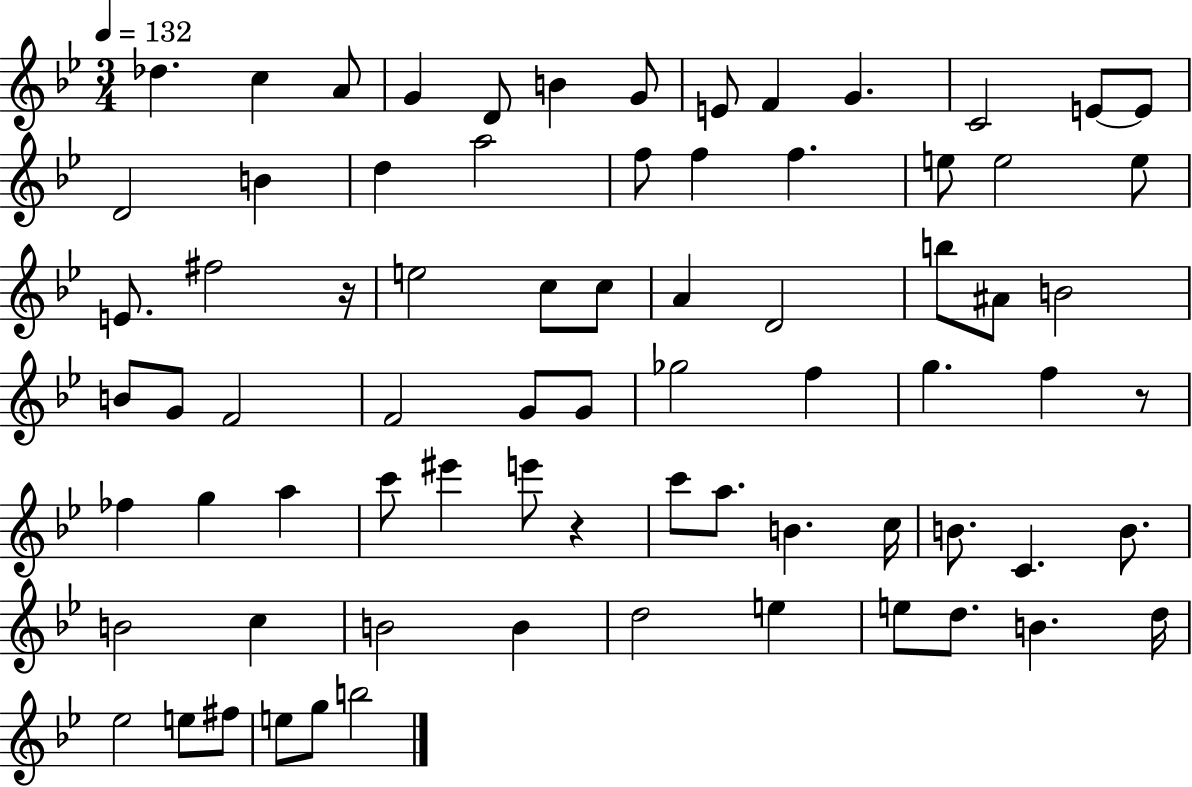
{
  \clef treble
  \numericTimeSignature
  \time 3/4
  \key bes \major
  \tempo 4 = 132
  des''4. c''4 a'8 | g'4 d'8 b'4 g'8 | e'8 f'4 g'4. | c'2 e'8~ e'8 | \break d'2 b'4 | d''4 a''2 | f''8 f''4 f''4. | e''8 e''2 e''8 | \break e'8. fis''2 r16 | e''2 c''8 c''8 | a'4 d'2 | b''8 ais'8 b'2 | \break b'8 g'8 f'2 | f'2 g'8 g'8 | ges''2 f''4 | g''4. f''4 r8 | \break fes''4 g''4 a''4 | c'''8 eis'''4 e'''8 r4 | c'''8 a''8. b'4. c''16 | b'8. c'4. b'8. | \break b'2 c''4 | b'2 b'4 | d''2 e''4 | e''8 d''8. b'4. d''16 | \break ees''2 e''8 fis''8 | e''8 g''8 b''2 | \bar "|."
}